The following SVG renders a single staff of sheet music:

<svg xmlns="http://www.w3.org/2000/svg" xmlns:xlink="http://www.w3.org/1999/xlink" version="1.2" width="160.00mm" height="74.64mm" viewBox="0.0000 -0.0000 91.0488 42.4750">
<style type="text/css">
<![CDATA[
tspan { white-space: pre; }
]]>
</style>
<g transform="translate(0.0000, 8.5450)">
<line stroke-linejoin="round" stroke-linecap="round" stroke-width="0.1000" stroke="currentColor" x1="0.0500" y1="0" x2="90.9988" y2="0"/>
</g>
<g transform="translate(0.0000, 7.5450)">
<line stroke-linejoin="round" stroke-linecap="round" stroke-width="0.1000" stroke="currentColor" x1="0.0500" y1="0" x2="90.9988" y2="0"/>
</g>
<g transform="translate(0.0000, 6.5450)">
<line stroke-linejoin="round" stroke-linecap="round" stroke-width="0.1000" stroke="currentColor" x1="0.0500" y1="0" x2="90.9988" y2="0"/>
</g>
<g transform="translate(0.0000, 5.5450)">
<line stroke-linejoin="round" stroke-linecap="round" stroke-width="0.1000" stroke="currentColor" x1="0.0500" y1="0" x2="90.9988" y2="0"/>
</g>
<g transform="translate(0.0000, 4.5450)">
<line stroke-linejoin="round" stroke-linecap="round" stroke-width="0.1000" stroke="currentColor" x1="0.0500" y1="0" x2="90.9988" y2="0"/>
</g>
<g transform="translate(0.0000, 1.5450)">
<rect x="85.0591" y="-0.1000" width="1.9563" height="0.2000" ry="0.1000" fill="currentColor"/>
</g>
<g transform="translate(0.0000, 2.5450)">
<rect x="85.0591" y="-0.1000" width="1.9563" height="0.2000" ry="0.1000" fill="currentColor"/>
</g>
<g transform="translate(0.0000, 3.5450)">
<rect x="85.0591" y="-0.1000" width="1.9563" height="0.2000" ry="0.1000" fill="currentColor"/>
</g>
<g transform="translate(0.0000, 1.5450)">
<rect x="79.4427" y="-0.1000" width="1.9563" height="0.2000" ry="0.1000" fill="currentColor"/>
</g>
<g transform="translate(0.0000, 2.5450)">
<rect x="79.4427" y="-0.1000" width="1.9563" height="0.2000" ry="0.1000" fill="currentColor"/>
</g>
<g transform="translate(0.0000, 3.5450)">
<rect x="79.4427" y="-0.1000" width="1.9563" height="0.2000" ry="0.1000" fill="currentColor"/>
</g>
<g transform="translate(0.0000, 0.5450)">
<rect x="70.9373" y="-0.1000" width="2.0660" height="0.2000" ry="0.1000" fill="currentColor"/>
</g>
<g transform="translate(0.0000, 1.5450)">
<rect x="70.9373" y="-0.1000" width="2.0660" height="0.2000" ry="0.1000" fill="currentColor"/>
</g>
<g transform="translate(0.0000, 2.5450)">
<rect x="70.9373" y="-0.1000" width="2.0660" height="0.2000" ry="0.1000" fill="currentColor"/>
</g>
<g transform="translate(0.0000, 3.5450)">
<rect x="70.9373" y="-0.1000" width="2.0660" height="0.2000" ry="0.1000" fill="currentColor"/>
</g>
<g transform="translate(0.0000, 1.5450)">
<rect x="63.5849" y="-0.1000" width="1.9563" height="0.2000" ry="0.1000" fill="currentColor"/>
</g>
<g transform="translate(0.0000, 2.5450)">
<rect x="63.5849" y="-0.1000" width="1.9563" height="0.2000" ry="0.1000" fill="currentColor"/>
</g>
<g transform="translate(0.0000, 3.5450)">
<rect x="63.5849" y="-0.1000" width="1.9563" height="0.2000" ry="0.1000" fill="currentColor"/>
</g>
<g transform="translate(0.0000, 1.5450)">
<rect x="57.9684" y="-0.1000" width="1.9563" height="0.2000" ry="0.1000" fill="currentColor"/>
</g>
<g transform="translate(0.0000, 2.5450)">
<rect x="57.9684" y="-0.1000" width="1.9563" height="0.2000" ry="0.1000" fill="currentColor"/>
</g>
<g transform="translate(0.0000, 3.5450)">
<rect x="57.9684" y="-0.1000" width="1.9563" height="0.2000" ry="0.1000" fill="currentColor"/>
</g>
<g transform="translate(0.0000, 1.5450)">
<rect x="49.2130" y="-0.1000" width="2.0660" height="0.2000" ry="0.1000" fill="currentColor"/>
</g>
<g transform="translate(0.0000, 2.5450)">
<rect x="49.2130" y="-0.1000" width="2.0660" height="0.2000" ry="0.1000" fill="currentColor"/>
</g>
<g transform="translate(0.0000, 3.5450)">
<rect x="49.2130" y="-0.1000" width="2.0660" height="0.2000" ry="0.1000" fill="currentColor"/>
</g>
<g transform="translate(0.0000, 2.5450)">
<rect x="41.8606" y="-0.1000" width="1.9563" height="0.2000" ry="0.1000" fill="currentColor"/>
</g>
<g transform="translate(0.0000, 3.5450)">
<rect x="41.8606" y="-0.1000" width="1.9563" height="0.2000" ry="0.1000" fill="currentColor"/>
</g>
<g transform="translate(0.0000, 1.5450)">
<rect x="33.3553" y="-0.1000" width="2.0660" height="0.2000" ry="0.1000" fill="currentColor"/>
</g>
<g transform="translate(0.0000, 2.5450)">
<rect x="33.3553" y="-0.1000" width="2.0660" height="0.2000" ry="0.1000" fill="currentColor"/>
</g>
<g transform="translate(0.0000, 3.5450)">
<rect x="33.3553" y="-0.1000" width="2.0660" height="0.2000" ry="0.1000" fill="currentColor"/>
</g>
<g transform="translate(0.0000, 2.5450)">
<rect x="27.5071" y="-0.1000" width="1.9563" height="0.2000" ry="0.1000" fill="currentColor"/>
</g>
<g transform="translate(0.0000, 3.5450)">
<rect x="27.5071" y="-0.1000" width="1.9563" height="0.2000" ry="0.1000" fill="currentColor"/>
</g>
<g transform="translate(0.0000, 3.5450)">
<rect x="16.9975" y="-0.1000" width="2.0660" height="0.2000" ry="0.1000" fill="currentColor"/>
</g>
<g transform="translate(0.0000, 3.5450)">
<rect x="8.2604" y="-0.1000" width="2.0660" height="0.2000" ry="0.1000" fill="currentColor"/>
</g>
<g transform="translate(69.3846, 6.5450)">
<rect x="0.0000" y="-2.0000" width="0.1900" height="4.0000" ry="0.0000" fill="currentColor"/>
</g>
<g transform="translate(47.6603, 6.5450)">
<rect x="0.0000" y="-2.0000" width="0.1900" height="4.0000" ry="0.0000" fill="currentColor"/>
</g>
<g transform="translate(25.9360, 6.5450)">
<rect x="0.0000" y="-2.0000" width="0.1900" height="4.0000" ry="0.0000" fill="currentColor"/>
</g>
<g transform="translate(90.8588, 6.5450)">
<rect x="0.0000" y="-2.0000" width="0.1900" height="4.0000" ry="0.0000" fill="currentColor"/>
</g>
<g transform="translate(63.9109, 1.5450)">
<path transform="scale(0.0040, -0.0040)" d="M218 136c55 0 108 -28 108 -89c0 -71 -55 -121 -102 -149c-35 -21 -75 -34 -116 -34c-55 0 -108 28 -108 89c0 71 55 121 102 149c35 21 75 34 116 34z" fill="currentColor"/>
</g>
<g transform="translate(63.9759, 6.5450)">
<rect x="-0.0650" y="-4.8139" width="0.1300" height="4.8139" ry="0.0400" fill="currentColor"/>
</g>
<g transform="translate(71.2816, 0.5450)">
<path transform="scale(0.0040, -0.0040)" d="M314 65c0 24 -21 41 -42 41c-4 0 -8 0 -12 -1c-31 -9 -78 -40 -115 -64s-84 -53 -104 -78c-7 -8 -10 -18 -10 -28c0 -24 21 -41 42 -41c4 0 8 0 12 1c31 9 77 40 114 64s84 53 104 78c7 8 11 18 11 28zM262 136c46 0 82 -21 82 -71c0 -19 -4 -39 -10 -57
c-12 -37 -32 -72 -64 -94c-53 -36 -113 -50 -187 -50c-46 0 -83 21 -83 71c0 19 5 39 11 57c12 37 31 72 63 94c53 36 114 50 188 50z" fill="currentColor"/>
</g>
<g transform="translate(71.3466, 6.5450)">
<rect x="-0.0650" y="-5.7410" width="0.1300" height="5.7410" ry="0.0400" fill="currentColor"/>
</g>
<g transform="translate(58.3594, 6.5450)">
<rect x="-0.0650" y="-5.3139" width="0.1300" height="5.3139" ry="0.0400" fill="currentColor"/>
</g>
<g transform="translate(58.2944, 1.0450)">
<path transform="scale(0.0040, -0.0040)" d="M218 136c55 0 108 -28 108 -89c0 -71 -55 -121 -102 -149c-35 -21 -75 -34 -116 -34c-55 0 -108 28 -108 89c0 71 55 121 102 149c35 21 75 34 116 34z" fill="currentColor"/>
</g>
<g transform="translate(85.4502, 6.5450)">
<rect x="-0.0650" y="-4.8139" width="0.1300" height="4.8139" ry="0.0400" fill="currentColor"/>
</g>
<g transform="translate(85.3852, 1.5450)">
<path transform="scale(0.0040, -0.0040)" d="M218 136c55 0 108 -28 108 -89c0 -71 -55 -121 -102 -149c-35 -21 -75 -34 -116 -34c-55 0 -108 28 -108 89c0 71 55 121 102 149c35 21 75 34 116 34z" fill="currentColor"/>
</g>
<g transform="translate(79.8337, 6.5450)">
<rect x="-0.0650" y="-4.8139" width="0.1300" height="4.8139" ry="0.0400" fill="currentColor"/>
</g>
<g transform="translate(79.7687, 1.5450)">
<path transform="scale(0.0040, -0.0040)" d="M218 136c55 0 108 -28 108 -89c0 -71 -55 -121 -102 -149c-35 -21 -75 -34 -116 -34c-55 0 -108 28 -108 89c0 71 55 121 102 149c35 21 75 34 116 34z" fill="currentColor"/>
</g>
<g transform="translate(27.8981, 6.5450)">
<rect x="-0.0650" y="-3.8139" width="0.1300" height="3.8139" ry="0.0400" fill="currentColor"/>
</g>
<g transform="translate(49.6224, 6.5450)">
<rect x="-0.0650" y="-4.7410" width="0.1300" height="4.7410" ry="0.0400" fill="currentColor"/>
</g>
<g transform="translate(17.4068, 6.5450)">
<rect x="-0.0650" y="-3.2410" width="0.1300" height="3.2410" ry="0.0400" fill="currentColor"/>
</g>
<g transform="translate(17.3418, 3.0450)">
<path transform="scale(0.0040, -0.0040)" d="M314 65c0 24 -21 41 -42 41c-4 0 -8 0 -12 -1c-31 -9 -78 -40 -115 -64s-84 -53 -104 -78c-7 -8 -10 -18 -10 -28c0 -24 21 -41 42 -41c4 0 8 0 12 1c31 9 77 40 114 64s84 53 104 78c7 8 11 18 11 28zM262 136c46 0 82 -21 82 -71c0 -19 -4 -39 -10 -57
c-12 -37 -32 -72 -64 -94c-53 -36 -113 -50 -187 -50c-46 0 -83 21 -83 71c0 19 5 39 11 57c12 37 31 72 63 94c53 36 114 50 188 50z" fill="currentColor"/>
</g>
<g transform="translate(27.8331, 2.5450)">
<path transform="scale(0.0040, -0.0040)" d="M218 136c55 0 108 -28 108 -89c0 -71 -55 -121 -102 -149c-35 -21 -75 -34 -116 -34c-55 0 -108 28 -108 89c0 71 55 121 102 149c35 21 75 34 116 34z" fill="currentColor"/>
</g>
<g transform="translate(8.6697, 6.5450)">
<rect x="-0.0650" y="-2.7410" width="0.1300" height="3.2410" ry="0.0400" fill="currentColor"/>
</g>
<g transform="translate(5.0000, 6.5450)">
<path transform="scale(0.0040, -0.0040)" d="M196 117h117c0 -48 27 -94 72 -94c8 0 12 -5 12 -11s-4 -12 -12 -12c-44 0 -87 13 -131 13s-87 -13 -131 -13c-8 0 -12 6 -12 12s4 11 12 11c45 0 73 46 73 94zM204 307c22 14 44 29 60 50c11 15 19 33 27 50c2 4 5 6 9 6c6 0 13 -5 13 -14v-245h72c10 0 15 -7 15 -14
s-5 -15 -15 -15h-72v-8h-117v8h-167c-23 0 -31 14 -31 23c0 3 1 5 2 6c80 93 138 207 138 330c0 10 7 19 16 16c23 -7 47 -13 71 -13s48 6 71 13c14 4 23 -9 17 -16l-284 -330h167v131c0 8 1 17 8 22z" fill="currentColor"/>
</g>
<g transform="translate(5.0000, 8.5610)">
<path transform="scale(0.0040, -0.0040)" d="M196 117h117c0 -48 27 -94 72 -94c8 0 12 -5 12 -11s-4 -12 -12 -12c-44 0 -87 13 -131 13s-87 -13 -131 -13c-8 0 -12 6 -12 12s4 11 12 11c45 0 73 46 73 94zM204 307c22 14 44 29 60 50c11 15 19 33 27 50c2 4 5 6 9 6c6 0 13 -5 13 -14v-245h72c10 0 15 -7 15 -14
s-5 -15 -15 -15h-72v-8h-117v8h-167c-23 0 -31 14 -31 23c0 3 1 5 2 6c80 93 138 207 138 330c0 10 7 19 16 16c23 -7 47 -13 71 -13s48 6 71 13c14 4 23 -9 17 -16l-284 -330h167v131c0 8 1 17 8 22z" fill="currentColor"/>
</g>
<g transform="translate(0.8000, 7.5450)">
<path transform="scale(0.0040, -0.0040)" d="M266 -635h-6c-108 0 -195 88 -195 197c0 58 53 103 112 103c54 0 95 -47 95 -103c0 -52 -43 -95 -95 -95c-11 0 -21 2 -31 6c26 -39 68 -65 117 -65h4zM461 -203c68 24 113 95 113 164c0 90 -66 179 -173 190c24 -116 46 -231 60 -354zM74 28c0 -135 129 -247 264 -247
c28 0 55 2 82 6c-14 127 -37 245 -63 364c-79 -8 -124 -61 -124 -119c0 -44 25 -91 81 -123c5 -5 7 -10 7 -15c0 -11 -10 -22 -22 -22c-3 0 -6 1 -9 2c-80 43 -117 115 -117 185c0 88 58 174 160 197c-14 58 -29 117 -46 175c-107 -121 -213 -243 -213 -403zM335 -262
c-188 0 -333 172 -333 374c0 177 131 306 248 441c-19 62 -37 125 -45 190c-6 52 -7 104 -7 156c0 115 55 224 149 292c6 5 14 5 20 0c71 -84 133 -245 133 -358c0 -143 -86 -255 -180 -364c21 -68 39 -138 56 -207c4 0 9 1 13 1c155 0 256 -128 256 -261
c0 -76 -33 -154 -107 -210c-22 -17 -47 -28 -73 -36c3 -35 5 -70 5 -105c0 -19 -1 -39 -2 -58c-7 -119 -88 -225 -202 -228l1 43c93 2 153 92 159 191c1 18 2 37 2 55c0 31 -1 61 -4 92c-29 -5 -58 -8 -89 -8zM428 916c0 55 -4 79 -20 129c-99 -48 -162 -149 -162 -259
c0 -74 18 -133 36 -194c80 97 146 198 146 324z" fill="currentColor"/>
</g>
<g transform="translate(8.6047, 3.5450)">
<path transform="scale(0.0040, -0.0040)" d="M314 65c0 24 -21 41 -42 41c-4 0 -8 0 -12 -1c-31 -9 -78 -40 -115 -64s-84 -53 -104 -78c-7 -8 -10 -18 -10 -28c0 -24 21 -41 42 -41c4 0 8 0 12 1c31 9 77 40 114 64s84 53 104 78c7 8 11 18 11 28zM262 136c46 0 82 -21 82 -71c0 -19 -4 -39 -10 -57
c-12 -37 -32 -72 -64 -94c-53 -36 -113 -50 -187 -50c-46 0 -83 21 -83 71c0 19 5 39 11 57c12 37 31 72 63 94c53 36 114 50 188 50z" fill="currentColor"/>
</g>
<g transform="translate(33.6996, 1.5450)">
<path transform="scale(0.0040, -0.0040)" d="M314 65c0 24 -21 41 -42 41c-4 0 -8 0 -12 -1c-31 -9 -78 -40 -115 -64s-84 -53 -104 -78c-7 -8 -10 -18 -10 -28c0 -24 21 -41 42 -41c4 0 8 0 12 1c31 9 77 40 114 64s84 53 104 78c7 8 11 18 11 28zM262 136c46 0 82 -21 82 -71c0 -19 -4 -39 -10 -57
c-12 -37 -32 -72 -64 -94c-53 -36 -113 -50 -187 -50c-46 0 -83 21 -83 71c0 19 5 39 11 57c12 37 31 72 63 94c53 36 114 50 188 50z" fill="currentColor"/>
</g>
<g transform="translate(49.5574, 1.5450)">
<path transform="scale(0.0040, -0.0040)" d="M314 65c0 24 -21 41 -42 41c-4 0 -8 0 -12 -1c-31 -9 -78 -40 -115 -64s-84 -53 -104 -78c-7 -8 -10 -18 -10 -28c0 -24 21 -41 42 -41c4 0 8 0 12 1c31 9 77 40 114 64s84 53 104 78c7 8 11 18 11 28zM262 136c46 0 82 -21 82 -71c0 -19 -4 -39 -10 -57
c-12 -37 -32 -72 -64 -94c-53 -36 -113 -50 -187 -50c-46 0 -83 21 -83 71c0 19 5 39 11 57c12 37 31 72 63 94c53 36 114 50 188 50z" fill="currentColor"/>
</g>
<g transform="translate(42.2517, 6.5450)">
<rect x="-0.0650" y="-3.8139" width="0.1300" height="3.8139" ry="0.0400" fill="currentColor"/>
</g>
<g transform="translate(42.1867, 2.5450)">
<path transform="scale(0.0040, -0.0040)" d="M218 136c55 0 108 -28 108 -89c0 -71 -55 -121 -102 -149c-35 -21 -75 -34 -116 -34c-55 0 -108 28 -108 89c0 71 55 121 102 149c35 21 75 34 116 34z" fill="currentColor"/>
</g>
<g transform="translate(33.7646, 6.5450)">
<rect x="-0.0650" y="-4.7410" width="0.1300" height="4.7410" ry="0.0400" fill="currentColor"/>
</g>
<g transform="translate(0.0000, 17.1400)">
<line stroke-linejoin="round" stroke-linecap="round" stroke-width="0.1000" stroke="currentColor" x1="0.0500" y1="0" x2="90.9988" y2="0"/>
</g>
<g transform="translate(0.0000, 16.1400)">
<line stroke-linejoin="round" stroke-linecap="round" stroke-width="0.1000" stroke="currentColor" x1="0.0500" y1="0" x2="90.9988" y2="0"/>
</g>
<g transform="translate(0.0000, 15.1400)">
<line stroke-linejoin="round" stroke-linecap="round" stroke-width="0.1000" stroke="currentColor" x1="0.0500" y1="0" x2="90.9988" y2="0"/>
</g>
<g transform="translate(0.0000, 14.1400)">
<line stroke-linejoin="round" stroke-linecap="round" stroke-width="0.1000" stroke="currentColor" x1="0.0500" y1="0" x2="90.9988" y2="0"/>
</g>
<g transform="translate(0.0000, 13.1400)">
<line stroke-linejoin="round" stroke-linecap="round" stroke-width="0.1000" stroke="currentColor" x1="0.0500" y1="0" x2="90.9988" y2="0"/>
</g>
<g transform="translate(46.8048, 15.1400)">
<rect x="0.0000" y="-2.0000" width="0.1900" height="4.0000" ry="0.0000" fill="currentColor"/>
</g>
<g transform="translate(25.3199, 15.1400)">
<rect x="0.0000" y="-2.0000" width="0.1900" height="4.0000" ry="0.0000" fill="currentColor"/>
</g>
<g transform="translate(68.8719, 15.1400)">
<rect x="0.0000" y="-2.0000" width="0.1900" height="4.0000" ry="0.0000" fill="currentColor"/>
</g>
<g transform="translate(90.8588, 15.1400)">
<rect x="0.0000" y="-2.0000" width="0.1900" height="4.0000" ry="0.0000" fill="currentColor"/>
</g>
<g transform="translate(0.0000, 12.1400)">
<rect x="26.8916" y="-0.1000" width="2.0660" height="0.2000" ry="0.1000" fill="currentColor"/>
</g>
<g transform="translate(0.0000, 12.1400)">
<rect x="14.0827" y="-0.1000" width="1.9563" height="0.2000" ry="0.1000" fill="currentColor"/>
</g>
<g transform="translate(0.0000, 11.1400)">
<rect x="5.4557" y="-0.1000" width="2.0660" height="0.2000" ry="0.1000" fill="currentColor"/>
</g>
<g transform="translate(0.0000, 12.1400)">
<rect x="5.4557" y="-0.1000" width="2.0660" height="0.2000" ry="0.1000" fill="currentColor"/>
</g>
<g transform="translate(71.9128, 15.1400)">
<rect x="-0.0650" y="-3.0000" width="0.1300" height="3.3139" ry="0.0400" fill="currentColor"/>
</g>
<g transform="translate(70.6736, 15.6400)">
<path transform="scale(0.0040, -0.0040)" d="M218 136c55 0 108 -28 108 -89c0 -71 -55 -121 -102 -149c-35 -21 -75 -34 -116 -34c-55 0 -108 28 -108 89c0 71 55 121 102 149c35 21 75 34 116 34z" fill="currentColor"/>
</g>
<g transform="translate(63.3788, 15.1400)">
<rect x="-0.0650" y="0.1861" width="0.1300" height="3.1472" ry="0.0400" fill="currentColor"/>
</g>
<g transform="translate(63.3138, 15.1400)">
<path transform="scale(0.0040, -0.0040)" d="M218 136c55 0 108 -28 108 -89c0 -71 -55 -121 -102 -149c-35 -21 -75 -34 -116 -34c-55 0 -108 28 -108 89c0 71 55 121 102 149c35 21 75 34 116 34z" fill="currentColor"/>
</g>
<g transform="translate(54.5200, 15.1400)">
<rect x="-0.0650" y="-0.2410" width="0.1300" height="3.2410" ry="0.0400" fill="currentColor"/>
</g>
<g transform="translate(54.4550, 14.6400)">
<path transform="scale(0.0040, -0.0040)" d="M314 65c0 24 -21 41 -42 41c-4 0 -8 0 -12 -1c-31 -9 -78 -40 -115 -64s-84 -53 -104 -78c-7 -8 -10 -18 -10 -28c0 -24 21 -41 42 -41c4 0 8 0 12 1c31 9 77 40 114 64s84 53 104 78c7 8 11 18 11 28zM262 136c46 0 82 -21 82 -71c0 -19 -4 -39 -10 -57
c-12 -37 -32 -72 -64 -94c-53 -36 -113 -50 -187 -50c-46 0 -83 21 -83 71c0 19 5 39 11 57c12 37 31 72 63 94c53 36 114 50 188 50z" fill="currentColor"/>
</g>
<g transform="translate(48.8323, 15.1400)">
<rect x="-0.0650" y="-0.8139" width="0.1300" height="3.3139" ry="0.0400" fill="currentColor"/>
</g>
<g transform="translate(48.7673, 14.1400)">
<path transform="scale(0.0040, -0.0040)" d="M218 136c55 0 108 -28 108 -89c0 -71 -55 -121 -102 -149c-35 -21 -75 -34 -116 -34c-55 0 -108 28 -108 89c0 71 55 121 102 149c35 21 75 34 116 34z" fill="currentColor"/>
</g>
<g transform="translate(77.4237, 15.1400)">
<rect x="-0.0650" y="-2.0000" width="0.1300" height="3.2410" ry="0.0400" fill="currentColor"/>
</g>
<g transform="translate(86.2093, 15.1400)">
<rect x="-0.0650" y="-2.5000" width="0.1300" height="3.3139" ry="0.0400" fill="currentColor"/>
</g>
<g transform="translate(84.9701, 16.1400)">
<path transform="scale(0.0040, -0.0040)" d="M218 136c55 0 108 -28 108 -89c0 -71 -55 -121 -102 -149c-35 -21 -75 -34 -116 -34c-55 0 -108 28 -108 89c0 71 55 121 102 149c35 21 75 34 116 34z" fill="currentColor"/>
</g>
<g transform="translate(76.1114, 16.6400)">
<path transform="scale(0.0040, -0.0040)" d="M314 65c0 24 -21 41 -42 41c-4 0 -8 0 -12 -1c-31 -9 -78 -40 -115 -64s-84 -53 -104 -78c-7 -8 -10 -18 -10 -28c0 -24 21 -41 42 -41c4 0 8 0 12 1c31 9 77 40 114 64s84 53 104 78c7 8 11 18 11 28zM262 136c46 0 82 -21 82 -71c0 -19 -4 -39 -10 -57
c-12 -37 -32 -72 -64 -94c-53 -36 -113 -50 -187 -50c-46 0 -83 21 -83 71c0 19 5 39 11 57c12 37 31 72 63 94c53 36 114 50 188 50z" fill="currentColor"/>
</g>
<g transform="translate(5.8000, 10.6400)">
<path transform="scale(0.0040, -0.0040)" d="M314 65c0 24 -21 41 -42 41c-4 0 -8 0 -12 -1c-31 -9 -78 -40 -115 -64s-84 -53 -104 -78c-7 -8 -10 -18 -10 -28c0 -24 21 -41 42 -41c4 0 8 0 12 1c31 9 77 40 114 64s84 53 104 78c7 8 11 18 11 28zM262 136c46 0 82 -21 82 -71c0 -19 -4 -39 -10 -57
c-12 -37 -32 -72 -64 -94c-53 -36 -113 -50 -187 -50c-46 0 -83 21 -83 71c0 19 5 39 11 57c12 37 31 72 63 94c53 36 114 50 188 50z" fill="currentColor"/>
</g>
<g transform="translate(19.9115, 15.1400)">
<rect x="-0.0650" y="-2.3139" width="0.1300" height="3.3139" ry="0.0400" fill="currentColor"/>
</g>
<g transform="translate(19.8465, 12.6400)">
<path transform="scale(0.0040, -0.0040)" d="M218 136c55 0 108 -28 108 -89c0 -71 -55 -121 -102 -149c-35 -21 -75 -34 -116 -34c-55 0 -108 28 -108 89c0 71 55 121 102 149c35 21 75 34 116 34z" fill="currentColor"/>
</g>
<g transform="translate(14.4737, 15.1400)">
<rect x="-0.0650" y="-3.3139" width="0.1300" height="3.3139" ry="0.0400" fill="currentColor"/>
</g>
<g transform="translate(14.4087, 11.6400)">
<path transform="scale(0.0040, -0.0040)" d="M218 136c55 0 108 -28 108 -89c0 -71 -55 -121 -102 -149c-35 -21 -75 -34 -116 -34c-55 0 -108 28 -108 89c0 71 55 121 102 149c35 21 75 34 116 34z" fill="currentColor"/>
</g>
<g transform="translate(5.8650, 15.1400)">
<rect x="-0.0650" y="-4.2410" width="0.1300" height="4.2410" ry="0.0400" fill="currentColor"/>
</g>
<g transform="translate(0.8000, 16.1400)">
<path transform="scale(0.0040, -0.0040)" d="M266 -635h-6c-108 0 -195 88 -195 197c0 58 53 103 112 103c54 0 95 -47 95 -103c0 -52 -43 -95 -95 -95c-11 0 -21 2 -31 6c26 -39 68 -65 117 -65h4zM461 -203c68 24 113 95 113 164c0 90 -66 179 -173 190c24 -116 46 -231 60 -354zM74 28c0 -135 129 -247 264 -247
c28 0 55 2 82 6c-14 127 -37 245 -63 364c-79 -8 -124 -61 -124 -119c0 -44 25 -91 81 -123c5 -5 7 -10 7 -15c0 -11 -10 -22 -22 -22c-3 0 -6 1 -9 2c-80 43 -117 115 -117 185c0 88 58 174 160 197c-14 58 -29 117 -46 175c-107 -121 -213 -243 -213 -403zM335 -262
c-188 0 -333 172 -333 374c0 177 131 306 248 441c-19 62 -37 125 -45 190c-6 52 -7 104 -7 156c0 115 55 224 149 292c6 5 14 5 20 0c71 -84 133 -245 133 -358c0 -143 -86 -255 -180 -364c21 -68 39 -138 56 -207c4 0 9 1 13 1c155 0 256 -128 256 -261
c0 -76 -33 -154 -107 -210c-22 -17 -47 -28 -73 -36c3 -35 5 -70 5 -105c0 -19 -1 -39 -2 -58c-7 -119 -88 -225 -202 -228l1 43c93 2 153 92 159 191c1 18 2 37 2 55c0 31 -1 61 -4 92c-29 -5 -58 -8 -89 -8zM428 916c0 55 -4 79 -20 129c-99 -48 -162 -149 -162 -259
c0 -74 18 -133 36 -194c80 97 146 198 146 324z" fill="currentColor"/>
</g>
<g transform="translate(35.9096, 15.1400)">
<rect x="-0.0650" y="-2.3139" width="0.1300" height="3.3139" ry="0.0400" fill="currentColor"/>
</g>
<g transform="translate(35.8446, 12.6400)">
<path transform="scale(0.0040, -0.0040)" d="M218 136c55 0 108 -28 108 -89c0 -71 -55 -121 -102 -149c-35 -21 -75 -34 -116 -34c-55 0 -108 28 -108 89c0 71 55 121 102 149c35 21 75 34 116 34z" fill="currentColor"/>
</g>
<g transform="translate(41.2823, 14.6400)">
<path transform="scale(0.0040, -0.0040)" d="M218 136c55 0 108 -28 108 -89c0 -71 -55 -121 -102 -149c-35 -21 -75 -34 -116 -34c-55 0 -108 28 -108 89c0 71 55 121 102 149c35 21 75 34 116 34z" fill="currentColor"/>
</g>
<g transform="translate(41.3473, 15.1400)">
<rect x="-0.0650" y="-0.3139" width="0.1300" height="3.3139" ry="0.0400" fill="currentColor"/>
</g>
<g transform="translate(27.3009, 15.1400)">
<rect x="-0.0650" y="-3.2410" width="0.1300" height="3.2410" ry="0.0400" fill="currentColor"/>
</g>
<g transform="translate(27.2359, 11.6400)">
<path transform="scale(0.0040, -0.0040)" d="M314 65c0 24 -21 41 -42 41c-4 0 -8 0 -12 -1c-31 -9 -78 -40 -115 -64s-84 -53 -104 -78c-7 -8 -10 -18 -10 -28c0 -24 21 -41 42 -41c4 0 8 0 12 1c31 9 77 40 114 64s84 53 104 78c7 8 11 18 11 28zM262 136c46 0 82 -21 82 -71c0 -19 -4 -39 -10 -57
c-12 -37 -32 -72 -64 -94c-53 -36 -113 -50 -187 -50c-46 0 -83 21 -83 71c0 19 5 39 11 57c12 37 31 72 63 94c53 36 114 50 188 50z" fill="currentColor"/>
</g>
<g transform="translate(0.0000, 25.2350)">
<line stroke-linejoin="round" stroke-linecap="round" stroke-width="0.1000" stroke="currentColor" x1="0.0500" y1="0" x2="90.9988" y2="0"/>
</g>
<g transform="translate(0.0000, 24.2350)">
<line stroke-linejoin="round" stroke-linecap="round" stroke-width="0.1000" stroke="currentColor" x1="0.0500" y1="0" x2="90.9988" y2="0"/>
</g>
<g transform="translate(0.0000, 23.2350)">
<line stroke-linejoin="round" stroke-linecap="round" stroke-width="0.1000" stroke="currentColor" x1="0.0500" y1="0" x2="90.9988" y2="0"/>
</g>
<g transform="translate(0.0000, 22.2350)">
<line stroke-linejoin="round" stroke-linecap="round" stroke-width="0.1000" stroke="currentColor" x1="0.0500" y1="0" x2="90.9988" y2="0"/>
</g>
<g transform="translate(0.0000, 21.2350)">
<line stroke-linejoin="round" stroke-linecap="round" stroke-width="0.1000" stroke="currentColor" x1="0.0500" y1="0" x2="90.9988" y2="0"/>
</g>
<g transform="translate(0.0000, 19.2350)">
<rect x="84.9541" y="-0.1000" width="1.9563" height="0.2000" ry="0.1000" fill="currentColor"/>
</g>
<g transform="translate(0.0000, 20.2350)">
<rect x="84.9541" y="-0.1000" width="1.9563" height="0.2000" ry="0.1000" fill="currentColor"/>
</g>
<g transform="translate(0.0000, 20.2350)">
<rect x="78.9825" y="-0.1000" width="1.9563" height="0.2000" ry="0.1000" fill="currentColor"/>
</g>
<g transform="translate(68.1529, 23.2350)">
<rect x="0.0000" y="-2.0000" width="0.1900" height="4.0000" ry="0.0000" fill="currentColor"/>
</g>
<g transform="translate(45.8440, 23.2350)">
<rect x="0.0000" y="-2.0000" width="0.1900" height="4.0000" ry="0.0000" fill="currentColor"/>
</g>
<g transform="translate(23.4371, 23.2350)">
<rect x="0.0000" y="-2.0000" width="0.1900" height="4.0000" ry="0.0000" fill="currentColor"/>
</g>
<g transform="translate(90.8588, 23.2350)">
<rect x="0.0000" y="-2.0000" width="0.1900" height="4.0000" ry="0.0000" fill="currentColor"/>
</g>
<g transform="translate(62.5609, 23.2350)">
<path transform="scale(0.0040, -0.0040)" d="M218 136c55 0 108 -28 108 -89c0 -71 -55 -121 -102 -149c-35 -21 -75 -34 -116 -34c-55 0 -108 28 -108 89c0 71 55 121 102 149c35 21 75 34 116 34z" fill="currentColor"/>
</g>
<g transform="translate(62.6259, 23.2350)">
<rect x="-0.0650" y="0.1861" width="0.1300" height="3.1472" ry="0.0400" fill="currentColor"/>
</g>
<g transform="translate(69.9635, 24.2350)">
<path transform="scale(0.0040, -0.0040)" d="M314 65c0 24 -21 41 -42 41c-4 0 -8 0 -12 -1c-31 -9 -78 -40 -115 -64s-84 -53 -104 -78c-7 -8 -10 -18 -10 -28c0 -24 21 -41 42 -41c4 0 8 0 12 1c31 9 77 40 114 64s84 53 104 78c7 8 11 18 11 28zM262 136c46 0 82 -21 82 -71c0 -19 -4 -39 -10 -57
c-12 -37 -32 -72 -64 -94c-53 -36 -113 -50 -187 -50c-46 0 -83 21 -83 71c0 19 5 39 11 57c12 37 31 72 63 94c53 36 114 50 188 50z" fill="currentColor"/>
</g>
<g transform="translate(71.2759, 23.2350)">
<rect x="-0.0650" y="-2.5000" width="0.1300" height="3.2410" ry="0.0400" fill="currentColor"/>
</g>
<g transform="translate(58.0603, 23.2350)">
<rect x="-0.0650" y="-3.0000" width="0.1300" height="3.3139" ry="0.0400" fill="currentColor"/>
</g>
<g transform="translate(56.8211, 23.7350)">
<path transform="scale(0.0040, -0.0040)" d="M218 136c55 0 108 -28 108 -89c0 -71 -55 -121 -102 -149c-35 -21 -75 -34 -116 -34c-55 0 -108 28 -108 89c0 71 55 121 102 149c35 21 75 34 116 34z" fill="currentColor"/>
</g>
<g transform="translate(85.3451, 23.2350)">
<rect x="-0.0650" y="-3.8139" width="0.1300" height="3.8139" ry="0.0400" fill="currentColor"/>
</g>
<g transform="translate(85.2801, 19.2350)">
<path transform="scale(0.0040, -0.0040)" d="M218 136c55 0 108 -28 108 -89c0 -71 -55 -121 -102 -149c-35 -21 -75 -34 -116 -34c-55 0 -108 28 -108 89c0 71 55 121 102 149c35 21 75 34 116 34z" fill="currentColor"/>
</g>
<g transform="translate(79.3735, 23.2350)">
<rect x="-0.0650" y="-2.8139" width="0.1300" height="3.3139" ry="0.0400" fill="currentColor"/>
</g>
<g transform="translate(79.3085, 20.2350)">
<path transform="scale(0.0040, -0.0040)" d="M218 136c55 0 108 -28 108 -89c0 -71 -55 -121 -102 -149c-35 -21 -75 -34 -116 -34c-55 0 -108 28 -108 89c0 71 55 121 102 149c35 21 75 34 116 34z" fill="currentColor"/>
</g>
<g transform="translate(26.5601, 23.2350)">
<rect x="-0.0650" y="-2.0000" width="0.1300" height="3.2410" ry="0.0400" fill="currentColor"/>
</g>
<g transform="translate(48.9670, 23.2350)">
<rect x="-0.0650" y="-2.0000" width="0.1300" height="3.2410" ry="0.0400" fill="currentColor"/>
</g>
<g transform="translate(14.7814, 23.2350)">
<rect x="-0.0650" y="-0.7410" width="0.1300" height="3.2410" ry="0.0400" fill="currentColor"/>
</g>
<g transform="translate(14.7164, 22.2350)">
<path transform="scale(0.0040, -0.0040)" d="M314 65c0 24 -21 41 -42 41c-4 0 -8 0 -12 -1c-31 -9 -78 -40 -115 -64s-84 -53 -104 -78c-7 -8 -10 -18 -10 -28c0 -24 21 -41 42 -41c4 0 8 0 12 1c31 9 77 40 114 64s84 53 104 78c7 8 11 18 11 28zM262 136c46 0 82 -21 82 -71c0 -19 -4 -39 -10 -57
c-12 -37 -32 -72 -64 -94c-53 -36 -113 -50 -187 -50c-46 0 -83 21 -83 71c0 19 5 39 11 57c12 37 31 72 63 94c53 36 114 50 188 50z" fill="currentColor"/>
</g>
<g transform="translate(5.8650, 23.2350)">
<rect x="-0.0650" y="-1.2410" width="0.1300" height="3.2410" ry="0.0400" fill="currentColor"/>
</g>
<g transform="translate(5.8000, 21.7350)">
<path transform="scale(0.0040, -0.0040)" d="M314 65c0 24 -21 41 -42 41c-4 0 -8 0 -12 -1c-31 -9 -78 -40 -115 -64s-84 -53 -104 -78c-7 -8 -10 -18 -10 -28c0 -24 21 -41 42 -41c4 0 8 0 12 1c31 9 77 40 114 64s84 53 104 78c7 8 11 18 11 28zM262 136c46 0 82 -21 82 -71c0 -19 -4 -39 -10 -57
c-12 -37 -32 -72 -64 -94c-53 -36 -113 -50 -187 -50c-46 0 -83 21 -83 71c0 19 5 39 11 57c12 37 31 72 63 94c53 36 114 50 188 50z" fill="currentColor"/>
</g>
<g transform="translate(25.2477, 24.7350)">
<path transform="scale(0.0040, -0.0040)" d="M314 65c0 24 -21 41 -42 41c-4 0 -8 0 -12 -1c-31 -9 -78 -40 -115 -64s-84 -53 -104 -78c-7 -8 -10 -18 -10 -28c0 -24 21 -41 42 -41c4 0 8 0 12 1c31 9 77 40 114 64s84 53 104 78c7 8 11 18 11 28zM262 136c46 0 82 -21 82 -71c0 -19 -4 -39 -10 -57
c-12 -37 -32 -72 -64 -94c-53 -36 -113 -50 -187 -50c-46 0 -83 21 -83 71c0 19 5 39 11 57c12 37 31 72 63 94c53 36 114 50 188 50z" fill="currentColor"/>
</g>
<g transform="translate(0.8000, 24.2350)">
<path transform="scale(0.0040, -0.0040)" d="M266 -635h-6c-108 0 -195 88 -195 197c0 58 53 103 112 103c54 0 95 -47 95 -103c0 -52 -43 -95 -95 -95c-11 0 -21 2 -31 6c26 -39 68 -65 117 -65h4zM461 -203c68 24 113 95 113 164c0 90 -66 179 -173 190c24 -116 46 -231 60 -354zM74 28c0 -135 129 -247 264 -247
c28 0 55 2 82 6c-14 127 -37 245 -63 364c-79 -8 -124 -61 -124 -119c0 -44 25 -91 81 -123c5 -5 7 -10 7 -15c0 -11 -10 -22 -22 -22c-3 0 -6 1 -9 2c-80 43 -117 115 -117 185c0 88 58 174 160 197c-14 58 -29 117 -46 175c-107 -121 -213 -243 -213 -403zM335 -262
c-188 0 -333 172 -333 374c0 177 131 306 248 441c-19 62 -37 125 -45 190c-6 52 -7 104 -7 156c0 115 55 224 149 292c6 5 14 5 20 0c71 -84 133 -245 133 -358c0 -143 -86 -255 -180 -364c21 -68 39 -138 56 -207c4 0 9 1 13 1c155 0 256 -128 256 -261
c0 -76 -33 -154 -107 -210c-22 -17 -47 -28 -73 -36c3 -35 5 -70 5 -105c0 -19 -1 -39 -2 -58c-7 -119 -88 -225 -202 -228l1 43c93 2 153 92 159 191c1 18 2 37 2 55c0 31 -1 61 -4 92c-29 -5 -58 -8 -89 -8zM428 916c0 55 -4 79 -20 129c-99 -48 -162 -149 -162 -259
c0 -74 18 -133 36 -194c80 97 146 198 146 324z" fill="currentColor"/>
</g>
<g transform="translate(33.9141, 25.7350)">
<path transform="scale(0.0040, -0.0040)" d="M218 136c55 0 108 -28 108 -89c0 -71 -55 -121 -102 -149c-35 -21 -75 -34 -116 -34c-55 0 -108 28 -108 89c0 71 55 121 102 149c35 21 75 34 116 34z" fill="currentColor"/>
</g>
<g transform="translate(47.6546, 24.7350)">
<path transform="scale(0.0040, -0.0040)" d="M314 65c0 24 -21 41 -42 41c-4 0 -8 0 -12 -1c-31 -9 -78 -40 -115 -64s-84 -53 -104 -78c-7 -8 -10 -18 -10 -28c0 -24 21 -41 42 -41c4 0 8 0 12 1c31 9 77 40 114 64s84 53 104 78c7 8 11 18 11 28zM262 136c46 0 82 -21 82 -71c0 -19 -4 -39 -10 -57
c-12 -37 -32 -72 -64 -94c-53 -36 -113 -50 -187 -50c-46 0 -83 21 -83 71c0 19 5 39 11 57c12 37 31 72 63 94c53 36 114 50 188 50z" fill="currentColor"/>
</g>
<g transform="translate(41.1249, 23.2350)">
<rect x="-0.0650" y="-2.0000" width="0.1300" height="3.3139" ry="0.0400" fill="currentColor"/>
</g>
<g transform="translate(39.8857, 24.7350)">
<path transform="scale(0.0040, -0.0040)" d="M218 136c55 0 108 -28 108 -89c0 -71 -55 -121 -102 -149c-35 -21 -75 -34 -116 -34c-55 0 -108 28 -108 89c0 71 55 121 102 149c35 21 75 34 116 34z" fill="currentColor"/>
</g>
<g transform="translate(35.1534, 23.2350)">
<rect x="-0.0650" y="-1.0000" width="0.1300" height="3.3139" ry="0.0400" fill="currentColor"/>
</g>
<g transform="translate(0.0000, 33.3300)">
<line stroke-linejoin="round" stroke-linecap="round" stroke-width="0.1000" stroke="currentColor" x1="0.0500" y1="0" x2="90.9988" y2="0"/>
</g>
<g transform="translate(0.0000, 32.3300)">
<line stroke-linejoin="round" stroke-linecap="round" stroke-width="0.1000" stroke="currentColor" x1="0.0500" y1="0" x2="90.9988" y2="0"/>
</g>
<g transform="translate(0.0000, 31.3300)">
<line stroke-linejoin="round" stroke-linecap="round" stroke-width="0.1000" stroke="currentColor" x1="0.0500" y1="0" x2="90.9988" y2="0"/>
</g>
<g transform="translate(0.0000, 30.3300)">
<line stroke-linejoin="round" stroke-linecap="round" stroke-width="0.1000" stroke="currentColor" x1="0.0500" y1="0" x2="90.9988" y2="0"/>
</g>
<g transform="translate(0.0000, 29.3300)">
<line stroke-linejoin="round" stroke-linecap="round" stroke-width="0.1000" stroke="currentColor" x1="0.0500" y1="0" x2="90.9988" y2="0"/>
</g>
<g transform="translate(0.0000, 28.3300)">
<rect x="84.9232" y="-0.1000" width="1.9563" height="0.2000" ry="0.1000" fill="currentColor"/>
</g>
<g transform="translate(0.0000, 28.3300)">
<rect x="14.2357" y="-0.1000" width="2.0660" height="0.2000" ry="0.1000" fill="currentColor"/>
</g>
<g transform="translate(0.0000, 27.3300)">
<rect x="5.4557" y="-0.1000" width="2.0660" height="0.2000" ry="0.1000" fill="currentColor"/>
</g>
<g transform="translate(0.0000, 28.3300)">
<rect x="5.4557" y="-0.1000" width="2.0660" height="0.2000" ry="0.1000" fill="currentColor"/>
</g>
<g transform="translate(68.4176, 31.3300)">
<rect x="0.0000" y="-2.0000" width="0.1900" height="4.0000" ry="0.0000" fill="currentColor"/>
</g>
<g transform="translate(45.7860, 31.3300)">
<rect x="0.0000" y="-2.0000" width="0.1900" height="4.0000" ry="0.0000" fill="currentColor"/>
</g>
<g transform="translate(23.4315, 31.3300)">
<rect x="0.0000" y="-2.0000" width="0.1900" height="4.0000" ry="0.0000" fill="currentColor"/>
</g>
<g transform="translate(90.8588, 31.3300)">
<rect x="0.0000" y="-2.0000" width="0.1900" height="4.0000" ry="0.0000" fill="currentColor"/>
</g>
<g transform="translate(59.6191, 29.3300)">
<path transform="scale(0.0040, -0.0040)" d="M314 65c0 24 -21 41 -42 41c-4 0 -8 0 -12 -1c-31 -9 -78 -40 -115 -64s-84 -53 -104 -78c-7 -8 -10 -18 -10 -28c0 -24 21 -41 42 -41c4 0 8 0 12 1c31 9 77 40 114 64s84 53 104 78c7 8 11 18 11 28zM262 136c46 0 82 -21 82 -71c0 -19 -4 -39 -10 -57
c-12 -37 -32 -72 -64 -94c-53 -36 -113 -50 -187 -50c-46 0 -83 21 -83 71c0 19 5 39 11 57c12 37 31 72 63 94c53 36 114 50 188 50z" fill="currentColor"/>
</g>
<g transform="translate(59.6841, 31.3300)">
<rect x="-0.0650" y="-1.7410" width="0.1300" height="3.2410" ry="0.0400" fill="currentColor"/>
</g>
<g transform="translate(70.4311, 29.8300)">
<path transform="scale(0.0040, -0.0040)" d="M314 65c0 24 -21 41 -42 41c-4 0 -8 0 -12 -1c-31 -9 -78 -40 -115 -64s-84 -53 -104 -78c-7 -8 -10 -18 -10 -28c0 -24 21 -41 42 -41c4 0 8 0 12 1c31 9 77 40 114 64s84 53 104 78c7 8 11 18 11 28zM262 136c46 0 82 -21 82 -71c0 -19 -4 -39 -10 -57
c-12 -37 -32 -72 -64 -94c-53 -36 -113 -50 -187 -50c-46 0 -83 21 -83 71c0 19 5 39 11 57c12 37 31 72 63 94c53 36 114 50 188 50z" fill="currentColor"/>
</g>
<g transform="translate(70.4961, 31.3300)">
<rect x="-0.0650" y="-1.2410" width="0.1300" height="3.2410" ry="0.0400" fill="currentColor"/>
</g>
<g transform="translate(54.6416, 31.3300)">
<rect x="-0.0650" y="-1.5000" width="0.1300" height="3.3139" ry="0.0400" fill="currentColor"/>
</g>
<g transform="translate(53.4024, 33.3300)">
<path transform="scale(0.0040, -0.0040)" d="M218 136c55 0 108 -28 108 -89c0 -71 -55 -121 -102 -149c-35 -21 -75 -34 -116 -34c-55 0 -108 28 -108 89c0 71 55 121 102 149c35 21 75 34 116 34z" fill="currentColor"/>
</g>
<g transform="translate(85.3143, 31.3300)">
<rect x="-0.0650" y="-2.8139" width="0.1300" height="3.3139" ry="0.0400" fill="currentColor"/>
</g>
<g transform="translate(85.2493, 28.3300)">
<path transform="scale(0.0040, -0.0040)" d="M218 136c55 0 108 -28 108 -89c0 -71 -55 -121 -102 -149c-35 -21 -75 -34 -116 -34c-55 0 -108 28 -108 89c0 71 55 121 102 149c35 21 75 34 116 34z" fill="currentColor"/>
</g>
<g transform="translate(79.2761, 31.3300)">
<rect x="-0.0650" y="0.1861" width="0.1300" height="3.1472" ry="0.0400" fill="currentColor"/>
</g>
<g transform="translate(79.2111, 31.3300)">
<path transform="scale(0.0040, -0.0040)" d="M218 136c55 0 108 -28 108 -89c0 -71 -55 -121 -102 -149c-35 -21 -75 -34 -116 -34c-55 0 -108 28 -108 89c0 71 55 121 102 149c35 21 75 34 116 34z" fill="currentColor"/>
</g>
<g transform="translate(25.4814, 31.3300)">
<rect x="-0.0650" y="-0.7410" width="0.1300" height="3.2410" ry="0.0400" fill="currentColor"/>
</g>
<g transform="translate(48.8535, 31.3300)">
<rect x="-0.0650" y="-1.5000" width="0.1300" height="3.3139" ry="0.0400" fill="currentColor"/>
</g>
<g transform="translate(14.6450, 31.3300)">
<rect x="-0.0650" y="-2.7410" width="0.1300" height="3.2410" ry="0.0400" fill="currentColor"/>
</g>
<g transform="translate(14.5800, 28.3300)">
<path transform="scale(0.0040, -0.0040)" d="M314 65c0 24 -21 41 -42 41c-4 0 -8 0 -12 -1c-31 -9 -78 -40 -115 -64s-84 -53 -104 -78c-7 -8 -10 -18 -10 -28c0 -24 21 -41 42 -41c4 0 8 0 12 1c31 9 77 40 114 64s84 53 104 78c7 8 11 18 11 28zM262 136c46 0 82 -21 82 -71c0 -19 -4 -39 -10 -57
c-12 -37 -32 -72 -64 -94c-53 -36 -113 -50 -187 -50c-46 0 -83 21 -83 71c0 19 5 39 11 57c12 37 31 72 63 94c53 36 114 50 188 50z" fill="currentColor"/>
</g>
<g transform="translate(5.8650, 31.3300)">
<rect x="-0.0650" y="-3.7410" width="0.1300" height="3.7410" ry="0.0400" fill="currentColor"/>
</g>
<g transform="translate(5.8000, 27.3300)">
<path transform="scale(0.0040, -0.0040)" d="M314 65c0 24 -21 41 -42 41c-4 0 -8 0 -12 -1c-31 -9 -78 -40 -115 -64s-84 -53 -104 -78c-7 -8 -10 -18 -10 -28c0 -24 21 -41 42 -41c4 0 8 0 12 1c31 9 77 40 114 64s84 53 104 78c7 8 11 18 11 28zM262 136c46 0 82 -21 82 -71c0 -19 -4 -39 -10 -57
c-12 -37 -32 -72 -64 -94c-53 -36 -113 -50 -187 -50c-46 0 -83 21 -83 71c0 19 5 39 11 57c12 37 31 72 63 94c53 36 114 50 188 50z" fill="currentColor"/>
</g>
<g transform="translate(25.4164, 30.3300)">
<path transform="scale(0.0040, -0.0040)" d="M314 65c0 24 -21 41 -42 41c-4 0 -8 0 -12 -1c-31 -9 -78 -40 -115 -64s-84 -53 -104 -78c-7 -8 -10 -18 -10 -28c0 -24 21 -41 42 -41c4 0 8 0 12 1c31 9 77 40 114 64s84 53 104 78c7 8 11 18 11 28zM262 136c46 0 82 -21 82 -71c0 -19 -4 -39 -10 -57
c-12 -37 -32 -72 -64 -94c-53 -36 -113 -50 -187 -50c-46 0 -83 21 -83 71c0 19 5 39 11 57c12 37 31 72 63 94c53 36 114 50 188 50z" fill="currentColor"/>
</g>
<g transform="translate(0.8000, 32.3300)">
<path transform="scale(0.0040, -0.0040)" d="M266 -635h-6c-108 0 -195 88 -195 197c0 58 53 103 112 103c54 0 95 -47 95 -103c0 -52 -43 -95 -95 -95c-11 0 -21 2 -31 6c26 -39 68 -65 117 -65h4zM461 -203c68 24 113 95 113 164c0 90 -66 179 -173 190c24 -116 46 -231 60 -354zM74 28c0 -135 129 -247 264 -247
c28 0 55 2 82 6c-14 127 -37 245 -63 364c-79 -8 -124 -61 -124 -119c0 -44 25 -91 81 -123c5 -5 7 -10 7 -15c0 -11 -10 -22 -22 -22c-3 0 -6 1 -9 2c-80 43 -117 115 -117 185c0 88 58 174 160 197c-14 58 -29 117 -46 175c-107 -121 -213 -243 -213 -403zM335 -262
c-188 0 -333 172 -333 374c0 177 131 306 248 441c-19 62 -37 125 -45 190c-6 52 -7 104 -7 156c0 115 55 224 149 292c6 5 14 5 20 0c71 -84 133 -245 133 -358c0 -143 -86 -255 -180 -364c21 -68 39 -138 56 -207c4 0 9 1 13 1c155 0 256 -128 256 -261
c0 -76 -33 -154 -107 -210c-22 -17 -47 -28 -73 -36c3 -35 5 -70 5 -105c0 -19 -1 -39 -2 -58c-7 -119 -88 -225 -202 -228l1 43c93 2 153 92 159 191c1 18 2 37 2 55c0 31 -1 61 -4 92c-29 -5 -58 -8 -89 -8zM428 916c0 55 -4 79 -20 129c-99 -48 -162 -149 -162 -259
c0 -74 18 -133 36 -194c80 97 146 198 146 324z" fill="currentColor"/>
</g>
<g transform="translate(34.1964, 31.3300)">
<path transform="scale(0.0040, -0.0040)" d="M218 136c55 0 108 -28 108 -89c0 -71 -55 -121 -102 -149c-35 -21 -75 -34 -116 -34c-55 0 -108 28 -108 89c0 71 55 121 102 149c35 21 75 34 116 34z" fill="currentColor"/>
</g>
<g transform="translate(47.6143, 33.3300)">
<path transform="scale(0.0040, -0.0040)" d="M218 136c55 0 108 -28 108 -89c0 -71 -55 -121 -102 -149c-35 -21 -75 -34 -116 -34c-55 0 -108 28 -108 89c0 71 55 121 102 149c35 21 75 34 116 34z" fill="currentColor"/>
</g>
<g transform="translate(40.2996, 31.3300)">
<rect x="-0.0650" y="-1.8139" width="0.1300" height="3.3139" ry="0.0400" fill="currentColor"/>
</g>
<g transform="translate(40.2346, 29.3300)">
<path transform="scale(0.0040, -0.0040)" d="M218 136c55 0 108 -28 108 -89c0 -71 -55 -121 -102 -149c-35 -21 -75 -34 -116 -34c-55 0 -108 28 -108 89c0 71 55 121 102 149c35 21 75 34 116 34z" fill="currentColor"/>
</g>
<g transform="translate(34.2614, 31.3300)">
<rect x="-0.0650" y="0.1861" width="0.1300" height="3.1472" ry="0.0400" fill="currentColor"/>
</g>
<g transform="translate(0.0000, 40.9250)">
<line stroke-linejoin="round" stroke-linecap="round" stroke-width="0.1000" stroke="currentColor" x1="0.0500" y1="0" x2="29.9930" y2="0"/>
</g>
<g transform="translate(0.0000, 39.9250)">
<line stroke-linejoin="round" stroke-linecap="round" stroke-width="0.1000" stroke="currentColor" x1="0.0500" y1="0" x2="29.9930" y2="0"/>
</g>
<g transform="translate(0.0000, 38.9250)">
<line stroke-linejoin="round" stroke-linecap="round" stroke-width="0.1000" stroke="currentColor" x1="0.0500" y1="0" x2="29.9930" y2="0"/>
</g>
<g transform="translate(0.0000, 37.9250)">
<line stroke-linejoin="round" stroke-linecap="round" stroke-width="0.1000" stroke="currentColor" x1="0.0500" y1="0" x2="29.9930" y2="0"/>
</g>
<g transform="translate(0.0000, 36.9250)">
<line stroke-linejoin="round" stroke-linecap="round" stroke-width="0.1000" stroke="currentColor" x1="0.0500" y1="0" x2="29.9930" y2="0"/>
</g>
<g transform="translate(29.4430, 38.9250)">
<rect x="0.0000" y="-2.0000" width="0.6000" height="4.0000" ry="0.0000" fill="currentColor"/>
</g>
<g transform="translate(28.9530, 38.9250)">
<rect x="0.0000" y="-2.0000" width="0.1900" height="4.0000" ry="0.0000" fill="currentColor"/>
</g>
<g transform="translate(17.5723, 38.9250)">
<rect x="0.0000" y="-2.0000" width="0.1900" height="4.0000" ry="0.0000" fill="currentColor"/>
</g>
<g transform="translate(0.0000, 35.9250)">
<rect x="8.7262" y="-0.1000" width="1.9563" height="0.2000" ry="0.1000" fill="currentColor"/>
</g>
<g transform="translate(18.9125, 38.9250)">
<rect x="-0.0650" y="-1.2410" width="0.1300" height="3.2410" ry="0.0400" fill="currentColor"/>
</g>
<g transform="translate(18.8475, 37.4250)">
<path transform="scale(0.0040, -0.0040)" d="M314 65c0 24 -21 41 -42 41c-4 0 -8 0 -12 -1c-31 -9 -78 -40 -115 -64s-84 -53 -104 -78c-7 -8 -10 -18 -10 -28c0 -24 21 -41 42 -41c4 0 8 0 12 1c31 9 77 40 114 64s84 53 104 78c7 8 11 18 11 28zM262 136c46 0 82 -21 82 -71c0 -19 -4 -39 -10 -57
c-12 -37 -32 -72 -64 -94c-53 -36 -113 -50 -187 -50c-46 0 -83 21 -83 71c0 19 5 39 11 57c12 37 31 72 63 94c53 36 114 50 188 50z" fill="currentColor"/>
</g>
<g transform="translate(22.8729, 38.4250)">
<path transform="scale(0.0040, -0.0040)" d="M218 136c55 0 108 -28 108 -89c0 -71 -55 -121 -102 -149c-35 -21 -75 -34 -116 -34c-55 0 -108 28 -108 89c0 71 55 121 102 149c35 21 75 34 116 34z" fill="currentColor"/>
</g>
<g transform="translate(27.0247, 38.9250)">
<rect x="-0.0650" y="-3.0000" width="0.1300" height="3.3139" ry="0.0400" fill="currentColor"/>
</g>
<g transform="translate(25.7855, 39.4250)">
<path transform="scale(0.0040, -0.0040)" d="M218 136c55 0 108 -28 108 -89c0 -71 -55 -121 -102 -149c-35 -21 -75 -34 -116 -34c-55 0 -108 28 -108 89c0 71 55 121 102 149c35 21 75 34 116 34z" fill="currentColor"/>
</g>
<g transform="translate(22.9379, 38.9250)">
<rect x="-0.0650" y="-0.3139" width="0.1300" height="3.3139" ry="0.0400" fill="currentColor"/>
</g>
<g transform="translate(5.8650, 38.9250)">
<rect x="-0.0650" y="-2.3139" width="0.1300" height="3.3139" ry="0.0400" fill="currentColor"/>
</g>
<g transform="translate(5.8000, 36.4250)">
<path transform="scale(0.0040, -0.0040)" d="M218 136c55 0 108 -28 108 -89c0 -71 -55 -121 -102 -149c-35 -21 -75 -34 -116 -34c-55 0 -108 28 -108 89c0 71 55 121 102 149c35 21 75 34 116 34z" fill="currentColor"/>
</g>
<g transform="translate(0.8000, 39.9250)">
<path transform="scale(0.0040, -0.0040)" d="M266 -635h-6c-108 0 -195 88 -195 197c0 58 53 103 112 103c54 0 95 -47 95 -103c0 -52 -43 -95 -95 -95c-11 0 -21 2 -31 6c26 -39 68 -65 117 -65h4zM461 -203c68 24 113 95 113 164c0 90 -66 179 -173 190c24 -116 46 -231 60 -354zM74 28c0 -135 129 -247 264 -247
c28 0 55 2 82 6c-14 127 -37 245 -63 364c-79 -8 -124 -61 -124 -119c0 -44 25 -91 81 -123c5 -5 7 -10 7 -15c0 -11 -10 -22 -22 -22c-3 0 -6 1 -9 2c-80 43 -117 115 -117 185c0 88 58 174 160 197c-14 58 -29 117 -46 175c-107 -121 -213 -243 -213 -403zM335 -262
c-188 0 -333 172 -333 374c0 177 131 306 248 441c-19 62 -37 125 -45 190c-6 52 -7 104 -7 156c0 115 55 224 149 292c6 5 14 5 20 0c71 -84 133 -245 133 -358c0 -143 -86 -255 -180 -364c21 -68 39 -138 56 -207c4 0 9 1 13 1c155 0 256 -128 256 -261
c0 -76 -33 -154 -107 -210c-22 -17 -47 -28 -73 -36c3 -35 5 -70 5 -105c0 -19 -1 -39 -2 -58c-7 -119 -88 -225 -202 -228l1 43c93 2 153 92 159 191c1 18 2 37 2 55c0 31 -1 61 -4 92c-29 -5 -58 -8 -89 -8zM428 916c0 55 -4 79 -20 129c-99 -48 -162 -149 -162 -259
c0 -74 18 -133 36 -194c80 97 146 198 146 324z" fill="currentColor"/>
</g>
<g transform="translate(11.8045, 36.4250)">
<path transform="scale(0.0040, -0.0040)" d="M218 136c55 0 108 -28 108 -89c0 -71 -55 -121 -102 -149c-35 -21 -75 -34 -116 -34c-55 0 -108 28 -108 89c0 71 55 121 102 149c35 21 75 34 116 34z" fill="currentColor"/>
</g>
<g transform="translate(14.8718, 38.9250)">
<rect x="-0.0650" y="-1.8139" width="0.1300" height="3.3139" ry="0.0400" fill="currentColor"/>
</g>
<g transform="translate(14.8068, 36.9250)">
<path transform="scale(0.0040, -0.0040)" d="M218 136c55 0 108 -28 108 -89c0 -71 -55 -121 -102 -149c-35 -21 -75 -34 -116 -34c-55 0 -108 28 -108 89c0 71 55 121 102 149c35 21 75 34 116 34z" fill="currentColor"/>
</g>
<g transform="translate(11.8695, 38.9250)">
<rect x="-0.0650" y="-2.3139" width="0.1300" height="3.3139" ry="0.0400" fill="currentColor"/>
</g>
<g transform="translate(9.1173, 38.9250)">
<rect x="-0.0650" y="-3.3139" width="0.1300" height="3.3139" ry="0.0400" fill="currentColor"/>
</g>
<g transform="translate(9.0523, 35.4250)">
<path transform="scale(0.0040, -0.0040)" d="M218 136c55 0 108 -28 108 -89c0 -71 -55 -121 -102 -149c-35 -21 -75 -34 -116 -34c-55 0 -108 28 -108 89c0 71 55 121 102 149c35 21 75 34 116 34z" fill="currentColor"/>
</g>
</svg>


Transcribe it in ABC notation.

X:1
T:
M:4/4
L:1/8
K:C
a4 b4 | c'2 e'4 c'2 | e'4 f'2 e'2 | g'4 e'2 e'2 |
d'4 b2 g2 | b4 g2 c2 | d2 c4 B2 | A2 F4 G2 |
e4 d4 | F4 D2 F2 | F4 A2 B2 | G4 a2 c'2 |
c'4 a4 | d4 B2 f2 | E2 E2 f4 | e4 B2 a2 |
g2 b2 g2 f2 | e4 c2 A2 |]